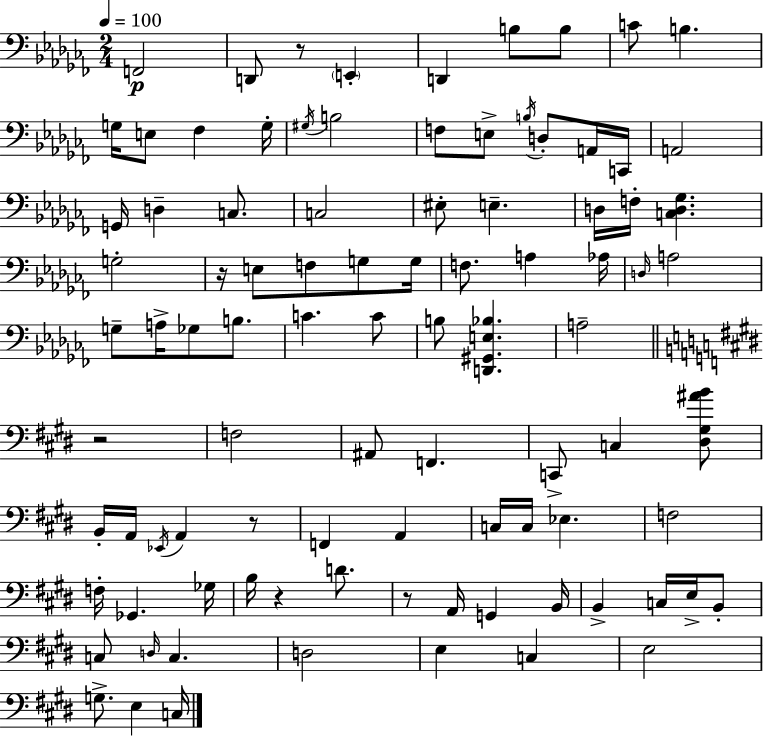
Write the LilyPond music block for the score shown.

{
  \clef bass
  \numericTimeSignature
  \time 2/4
  \key aes \minor
  \tempo 4 = 100
  f,2\p | d,8 r8 \parenthesize e,4-. | d,4 b8 b8 | c'8 b4. | \break g16 e8 fes4 g16-. | \acciaccatura { gis16 } b2 | f8 e8-> \acciaccatura { b16 } d8-. a,16 c,16 | a,2 | \break g,16 d4-- c8. | c2 | eis8-. e4.-- | d16 f16-. <c d ges>4. | \break g2-. | r16 e8 f8 g8 g16 | f8. a4 aes16 | \grace { d16 } a2 | \break g8-- a16-> ges8 b8. | c'4. c'8 | b8 <d, gis, e bes>4. | a2-- | \break \bar "||" \break \key e \major r2 | f2 | ais,8 f,4. | c,8-> c4 <dis gis ais' b'>8 | \break b,16-. a,16 \acciaccatura { ees,16 } a,4 r8 | f,4 a,4 | c16 c16 ees4. | f2 | \break f16-. ges,4. ges16 | b16 r4 d'8. | r8 a,16 g,4 b,16 | b,4-> c16 e16-> b,8-. | \break c8 \grace { d16 } c4. | d2 | e4 c4 | e2 | \break g8.-> e4 c16 | \bar "|."
}